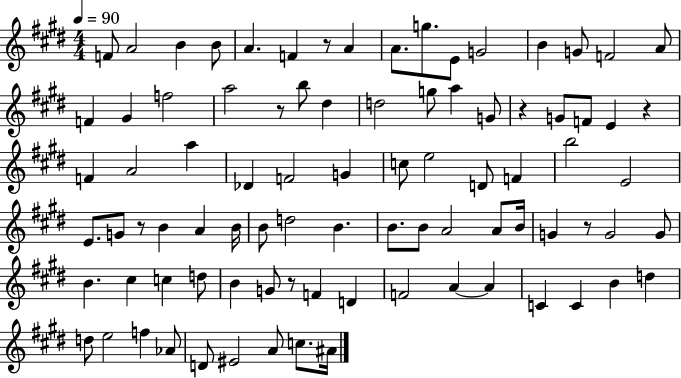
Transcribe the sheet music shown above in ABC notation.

X:1
T:
M:4/4
L:1/8
Q:1/4=90
K:E
=F A4 B2 B | A3 =F2 z A2 | A3/2 =g3/2 E =G4 | B2 =G =F4 A |
=F2 G2 =f4 | a4 z b d2 | =d4 =g a2 =G | z2 =G =F E2 z2 |
=F2 A4 a2 | _D2 =F4 =G2 | =c e4 =D =F2 | b4 E4 |
E3/2 =G z B2 A2 B/2 | B =d4 B3 | B3/2 B A4 A B/2 | =G2 z =G4 =G |
B3 c2 =c2 =d | B2 =G z =F2 =D2 | =F4 A2- A2 | =C2 =C2 B2 =d2 |
=d e4 =f2 _A | =D ^E4 A =c3/2 ^A/2 |]